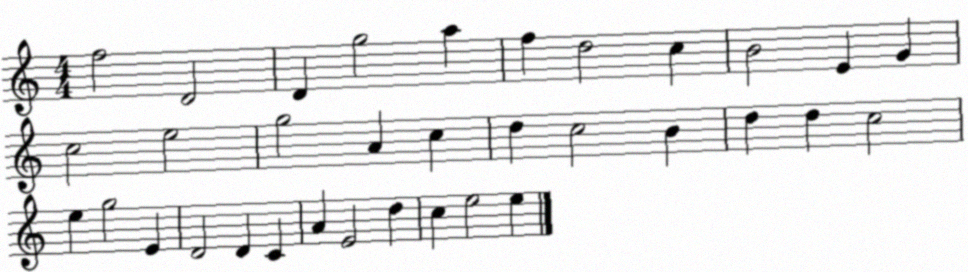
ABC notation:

X:1
T:
M:4/4
L:1/8
K:C
f4 D4 | D2 g4 a2 | f2 d4 c2 | B4 E2 G2 |
c4 e4 | g4 A2 c2 | d2 c4 B2 | d2 d2 c4 |
e2 g4 E2 | D4 D2 C2 | A2 E4 d2 | c2 e4 e2 |]